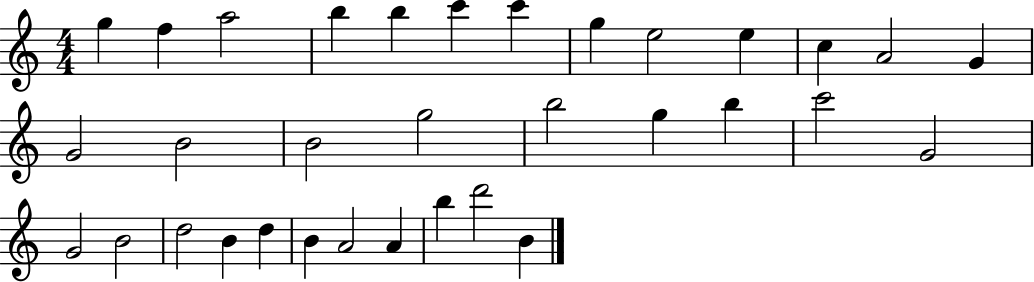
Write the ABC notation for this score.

X:1
T:
M:4/4
L:1/8
K:C
g2 f2 a4 | b2 b2 c'2 c'2 | g2 e4 e2 | c2 A4 G2 |
G4 B4 | B4 g4 | b4 g2 b2 | c'4 G4 |
G4 B4 | d4 B2 d2 | B2 A4 A2 | b2 d'4 B2 |]